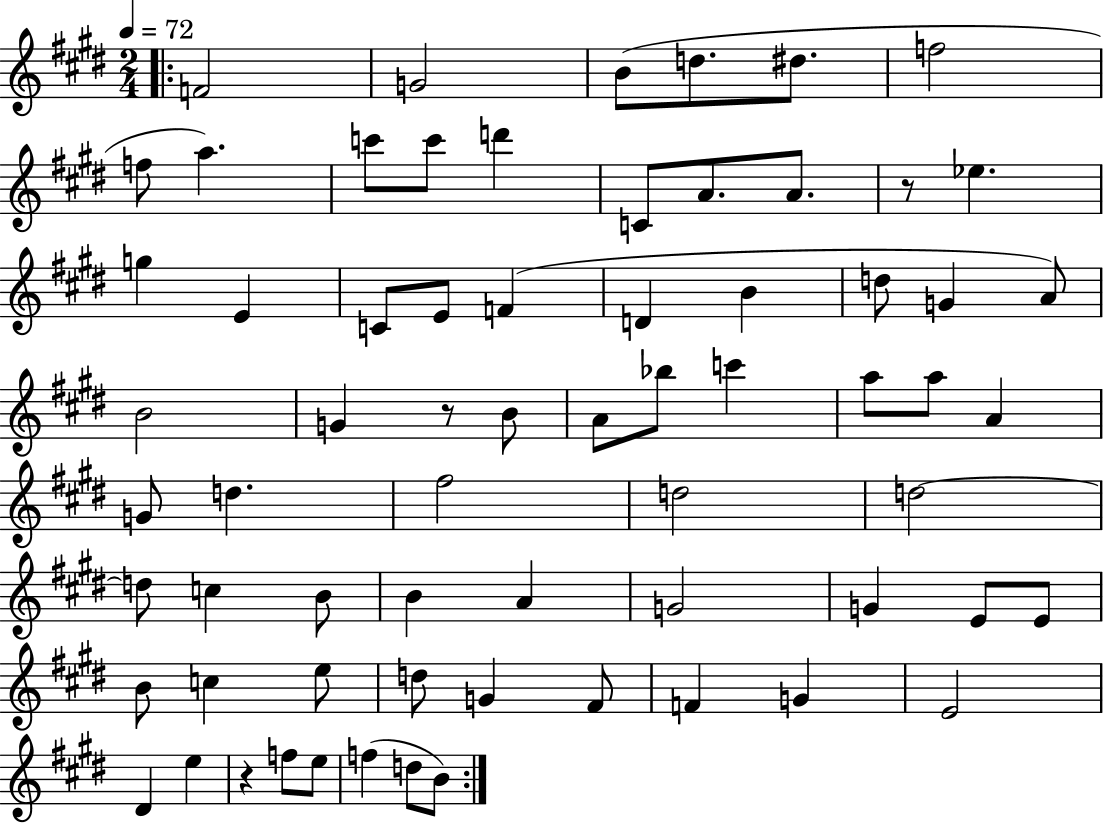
F4/h G4/h B4/e D5/e. D#5/e. F5/h F5/e A5/q. C6/e C6/e D6/q C4/e A4/e. A4/e. R/e Eb5/q. G5/q E4/q C4/e E4/e F4/q D4/q B4/q D5/e G4/q A4/e B4/h G4/q R/e B4/e A4/e Bb5/e C6/q A5/e A5/e A4/q G4/e D5/q. F#5/h D5/h D5/h D5/e C5/q B4/e B4/q A4/q G4/h G4/q E4/e E4/e B4/e C5/q E5/e D5/e G4/q F#4/e F4/q G4/q E4/h D#4/q E5/q R/q F5/e E5/e F5/q D5/e B4/e